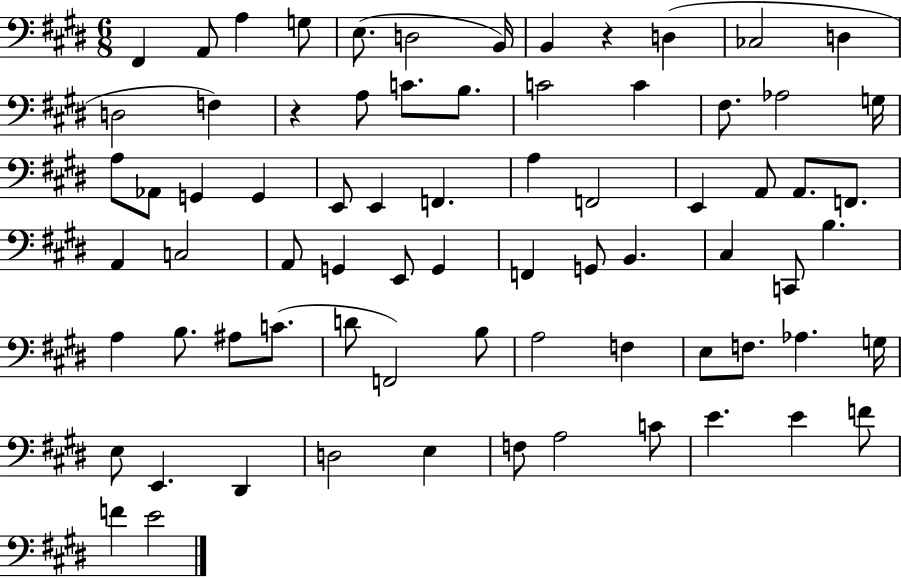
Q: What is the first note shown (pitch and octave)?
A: F#2